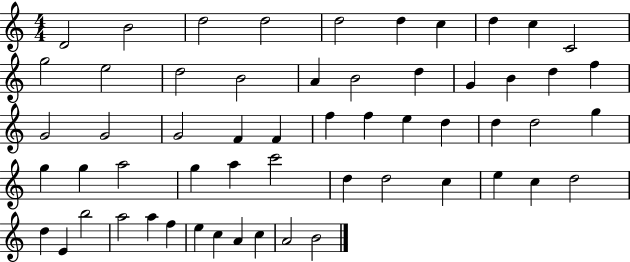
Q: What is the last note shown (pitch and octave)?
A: B4